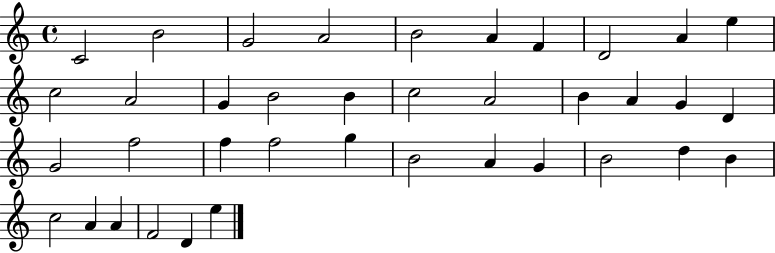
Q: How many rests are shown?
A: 0